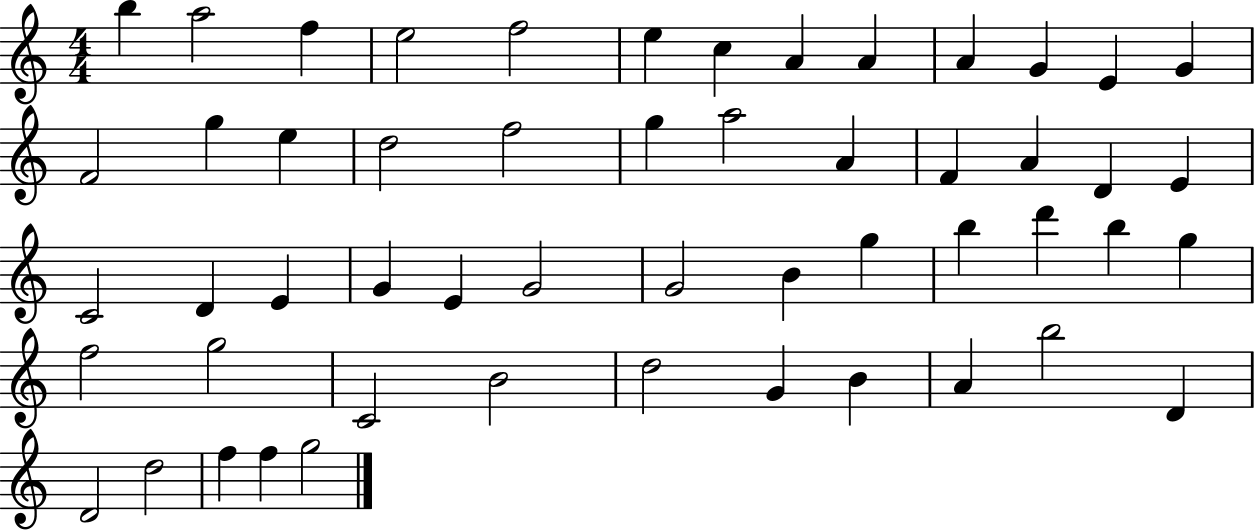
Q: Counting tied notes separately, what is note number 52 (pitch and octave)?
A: F5